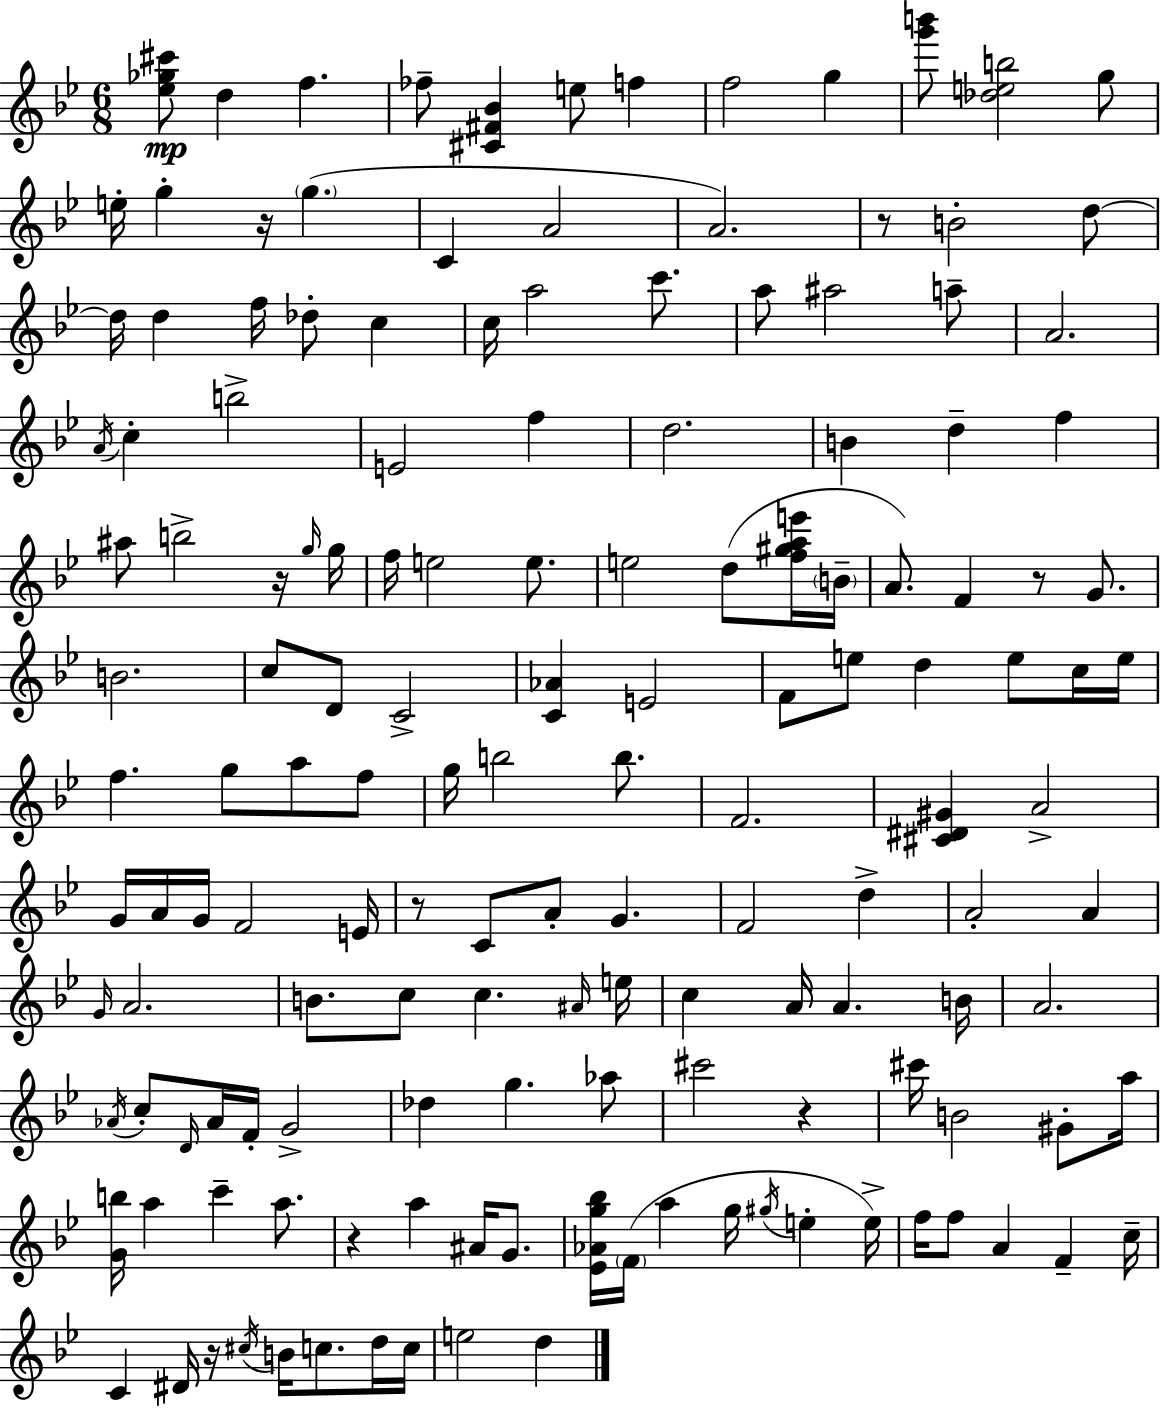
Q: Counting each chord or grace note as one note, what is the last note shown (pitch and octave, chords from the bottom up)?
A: D5